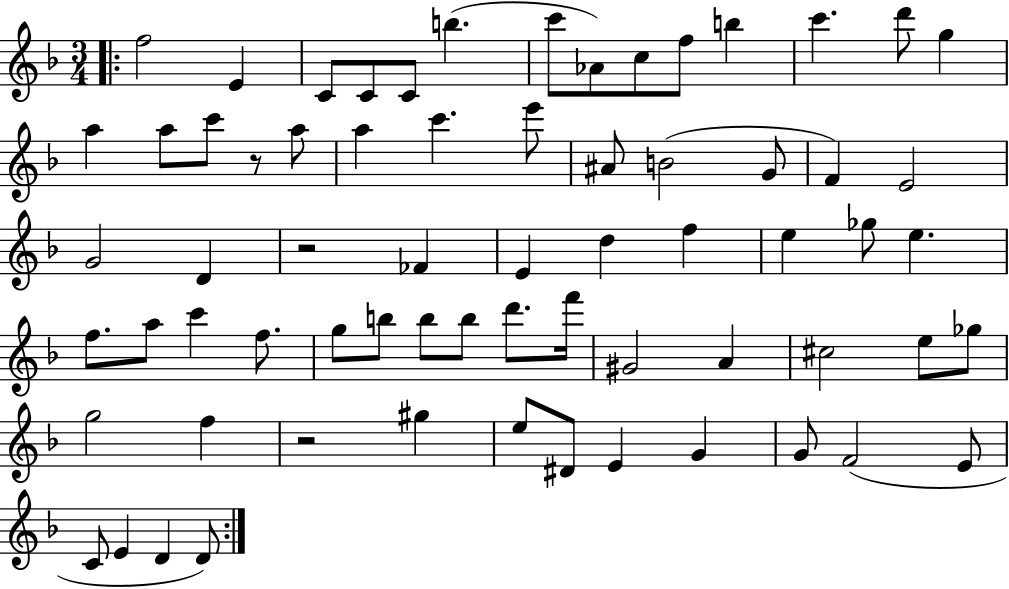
{
  \clef treble
  \numericTimeSignature
  \time 3/4
  \key f \major
  \repeat volta 2 { \bar ".|:" f''2 e'4 | c'8 c'8 c'8 b''4.( | c'''8 aes'8) c''8 f''8 b''4 | c'''4. d'''8 g''4 | \break a''4 a''8 c'''8 r8 a''8 | a''4 c'''4. e'''8 | ais'8 b'2( g'8 | f'4) e'2 | \break g'2 d'4 | r2 fes'4 | e'4 d''4 f''4 | e''4 ges''8 e''4. | \break f''8. a''8 c'''4 f''8. | g''8 b''8 b''8 b''8 d'''8. f'''16 | gis'2 a'4 | cis''2 e''8 ges''8 | \break g''2 f''4 | r2 gis''4 | e''8 dis'8 e'4 g'4 | g'8 f'2( e'8 | \break c'8 e'4 d'4 d'8) | }
}